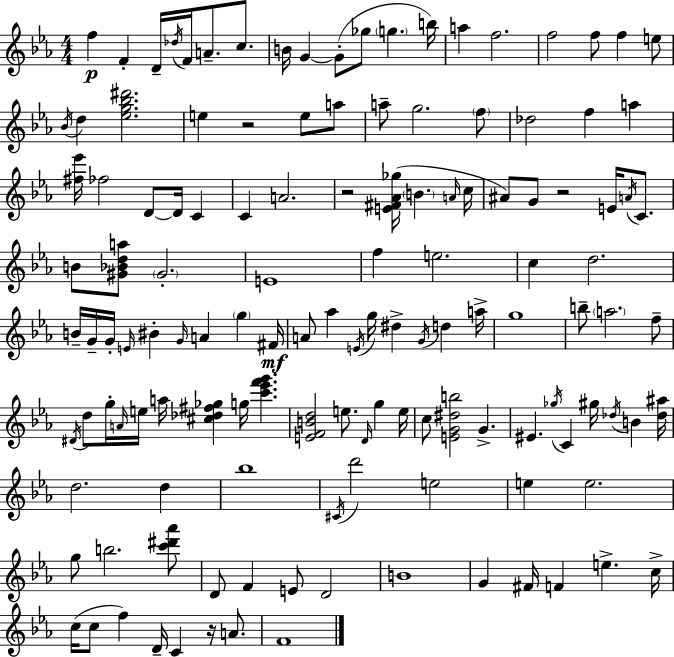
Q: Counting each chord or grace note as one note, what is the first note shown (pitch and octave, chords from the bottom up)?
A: F5